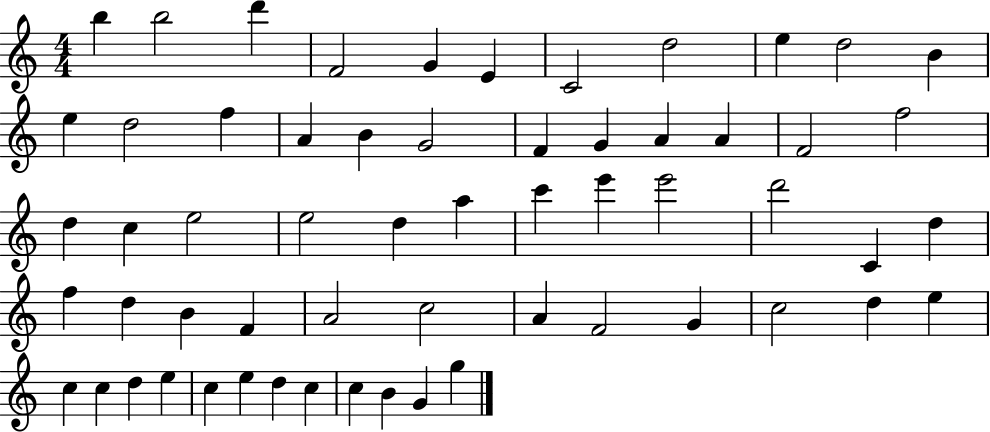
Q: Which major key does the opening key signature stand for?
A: C major